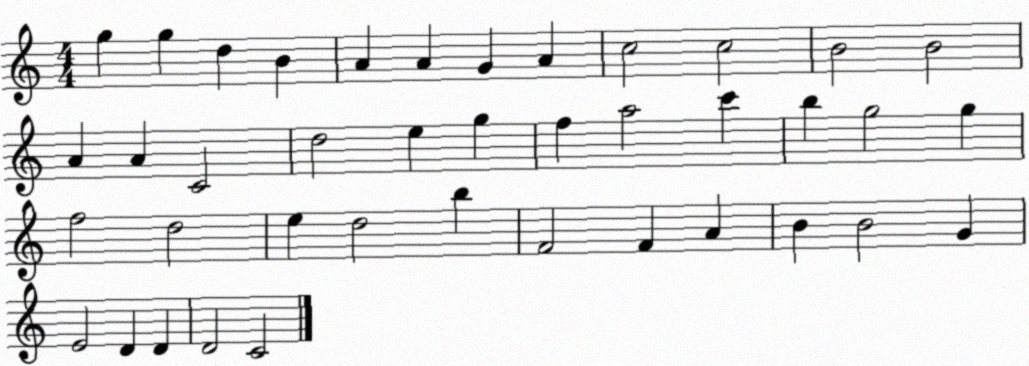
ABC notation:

X:1
T:
M:4/4
L:1/8
K:C
g2 g2 d2 B2 | A2 A2 G2 A2 | c4 c4 | B4 B4 |
A2 A2 C4 | d4 e2 g2 | f2 a4 c'2 | b2 g4 g2 |
f4 d4 | e2 d4 b2 | F4 F2 A2 | B2 B4 G2 |
E4 D2 D2 | D4 C4 |]